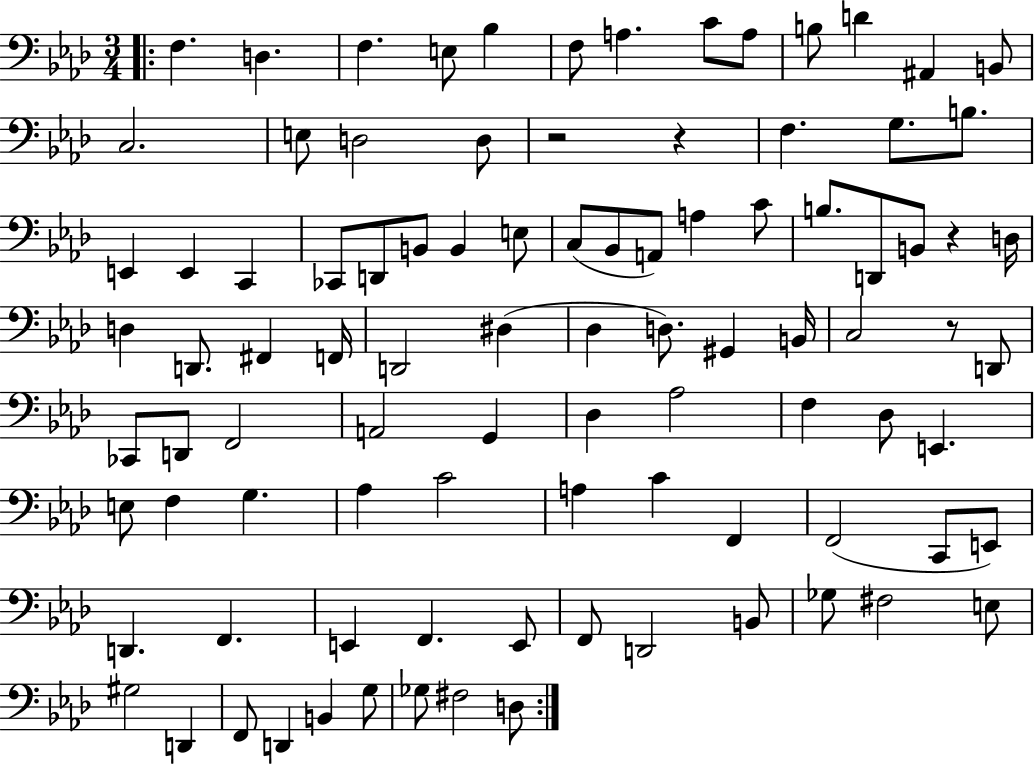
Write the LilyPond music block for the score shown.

{
  \clef bass
  \numericTimeSignature
  \time 3/4
  \key aes \major
  \repeat volta 2 { \bar ".|:" f4. d4. | f4. e8 bes4 | f8 a4. c'8 a8 | b8 d'4 ais,4 b,8 | \break c2. | e8 d2 d8 | r2 r4 | f4. g8. b8. | \break e,4 e,4 c,4 | ces,8 d,8 b,8 b,4 e8 | c8( bes,8 a,8) a4 c'8 | b8. d,8 b,8 r4 d16 | \break d4 d,8. fis,4 f,16 | d,2 dis4( | des4 d8.) gis,4 b,16 | c2 r8 d,8 | \break ces,8 d,8 f,2 | a,2 g,4 | des4 aes2 | f4 des8 e,4. | \break e8 f4 g4. | aes4 c'2 | a4 c'4 f,4 | f,2( c,8 e,8) | \break d,4. f,4. | e,4 f,4. e,8 | f,8 d,2 b,8 | ges8 fis2 e8 | \break gis2 d,4 | f,8 d,4 b,4 g8 | ges8 fis2 d8 | }
}